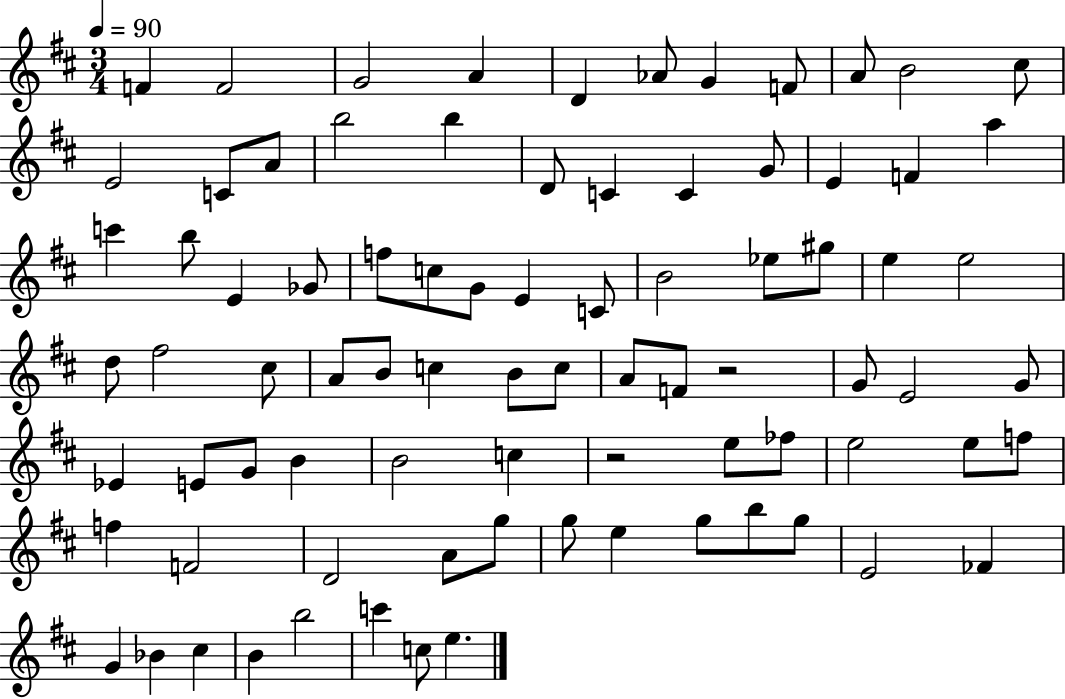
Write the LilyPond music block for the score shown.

{
  \clef treble
  \numericTimeSignature
  \time 3/4
  \key d \major
  \tempo 4 = 90
  f'4 f'2 | g'2 a'4 | d'4 aes'8 g'4 f'8 | a'8 b'2 cis''8 | \break e'2 c'8 a'8 | b''2 b''4 | d'8 c'4 c'4 g'8 | e'4 f'4 a''4 | \break c'''4 b''8 e'4 ges'8 | f''8 c''8 g'8 e'4 c'8 | b'2 ees''8 gis''8 | e''4 e''2 | \break d''8 fis''2 cis''8 | a'8 b'8 c''4 b'8 c''8 | a'8 f'8 r2 | g'8 e'2 g'8 | \break ees'4 e'8 g'8 b'4 | b'2 c''4 | r2 e''8 fes''8 | e''2 e''8 f''8 | \break f''4 f'2 | d'2 a'8 g''8 | g''8 e''4 g''8 b''8 g''8 | e'2 fes'4 | \break g'4 bes'4 cis''4 | b'4 b''2 | c'''4 c''8 e''4. | \bar "|."
}